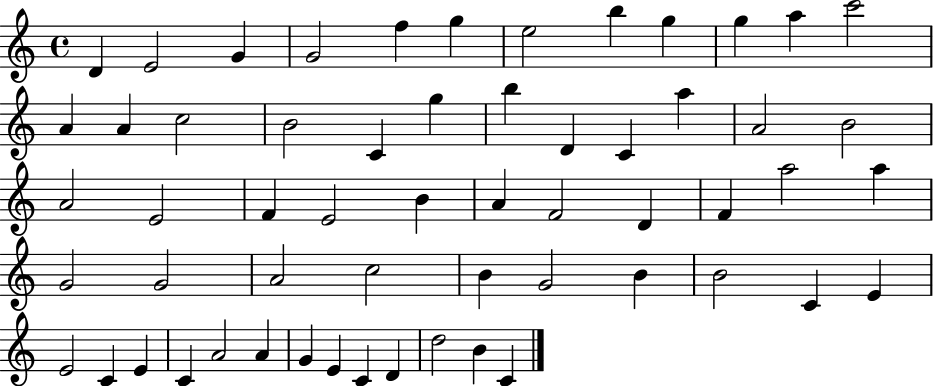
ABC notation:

X:1
T:
M:C
L:1/8
K:C
D2 E4 G2 | G4 f2 g2 | e4 b2 g2 | g2 a2 c'4 |
A2 A2 c4 | B4 C2 g2 | b2 D2 C2 a2 | A4 B4 |
A4 E4 | F2 E4 B2 | A2 F4 D2 | F2 a4 a2 |
G4 G4 | A4 c4 | B2 G4 B2 | B4 C2 E2 |
E4 C2 E2 | C2 A4 A2 | G2 E2 C2 D2 | d4 B2 C2 |]